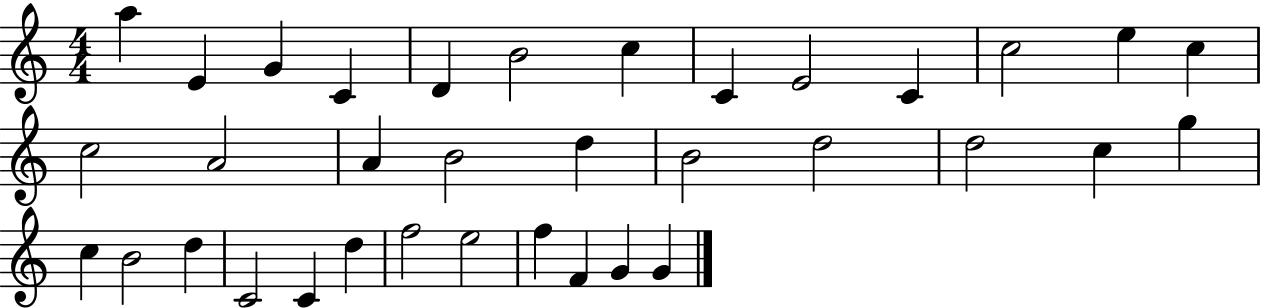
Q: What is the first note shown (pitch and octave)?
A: A5